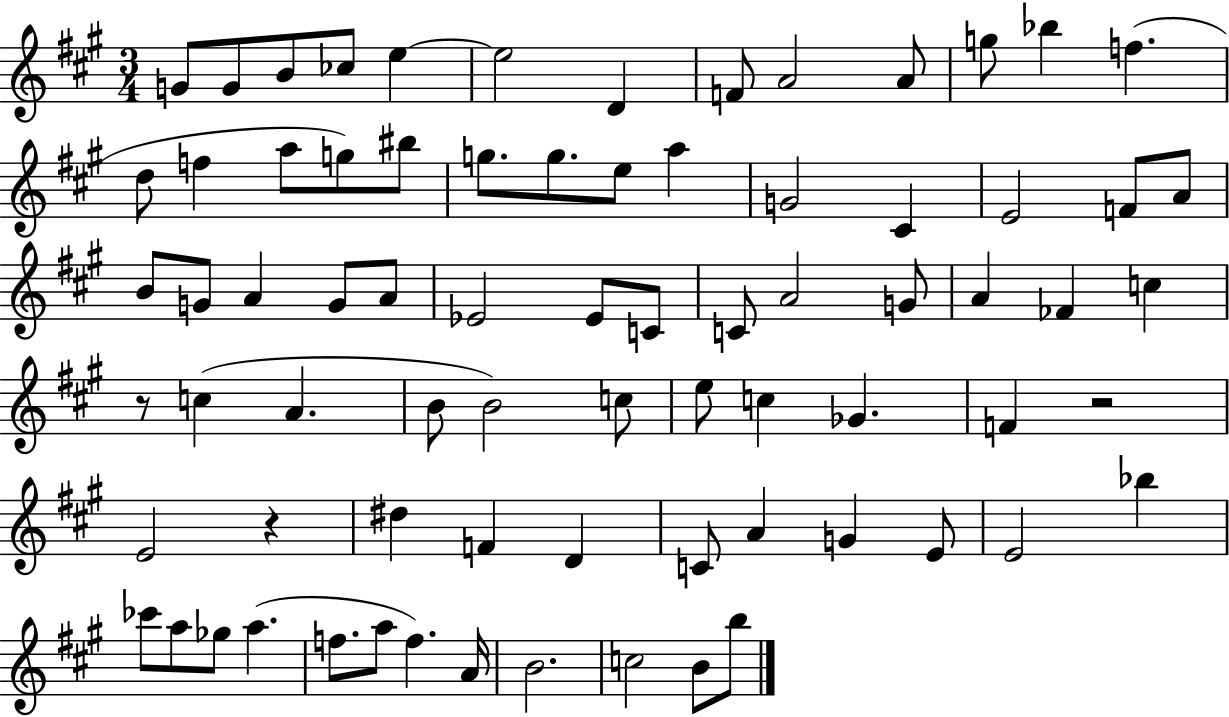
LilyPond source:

{
  \clef treble
  \numericTimeSignature
  \time 3/4
  \key a \major
  g'8 g'8 b'8 ces''8 e''4~ | e''2 d'4 | f'8 a'2 a'8 | g''8 bes''4 f''4.( | \break d''8 f''4 a''8 g''8) bis''8 | g''8. g''8. e''8 a''4 | g'2 cis'4 | e'2 f'8 a'8 | \break b'8 g'8 a'4 g'8 a'8 | ees'2 ees'8 c'8 | c'8 a'2 g'8 | a'4 fes'4 c''4 | \break r8 c''4( a'4. | b'8 b'2) c''8 | e''8 c''4 ges'4. | f'4 r2 | \break e'2 r4 | dis''4 f'4 d'4 | c'8 a'4 g'4 e'8 | e'2 bes''4 | \break ces'''8 a''8 ges''8 a''4.( | f''8. a''8 f''4.) a'16 | b'2. | c''2 b'8 b''8 | \break \bar "|."
}